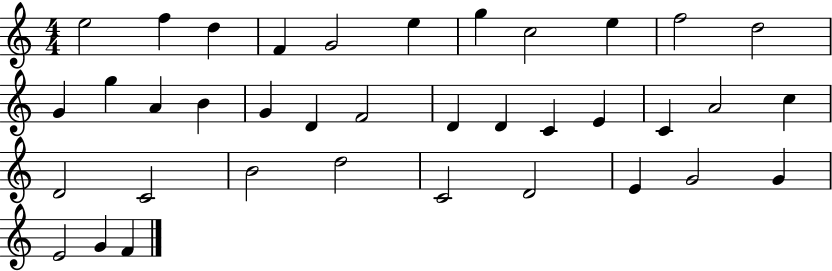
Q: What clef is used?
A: treble